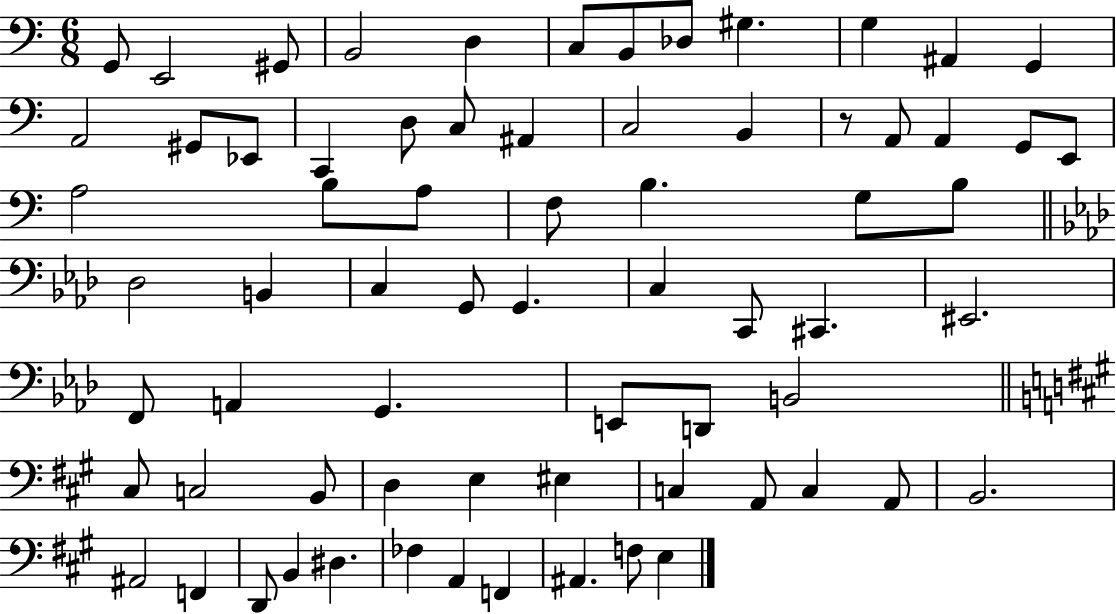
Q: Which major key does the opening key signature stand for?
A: C major